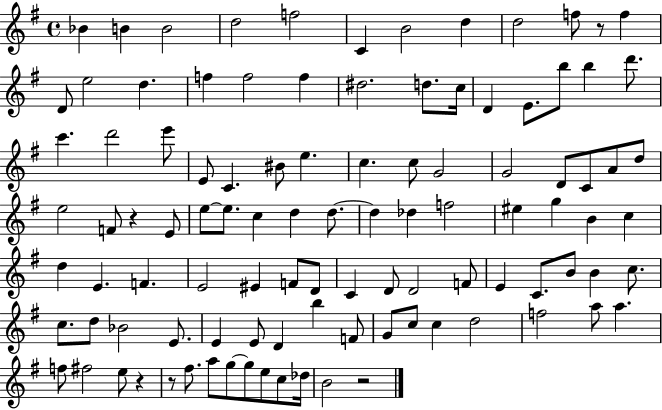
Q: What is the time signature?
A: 4/4